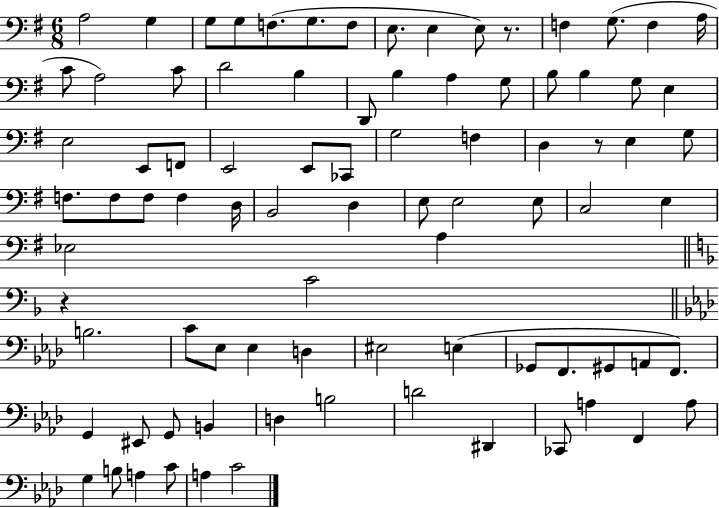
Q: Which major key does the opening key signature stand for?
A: G major